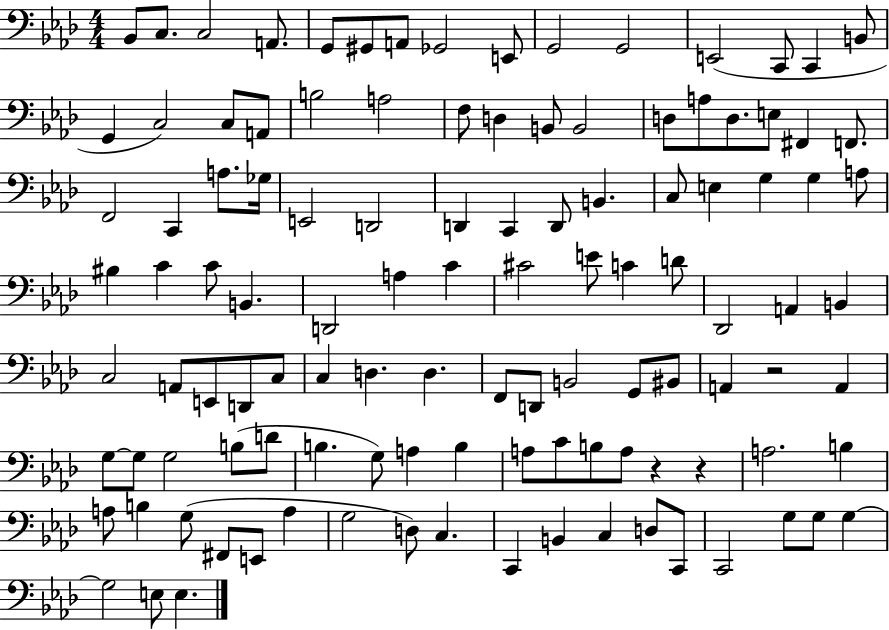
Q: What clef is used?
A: bass